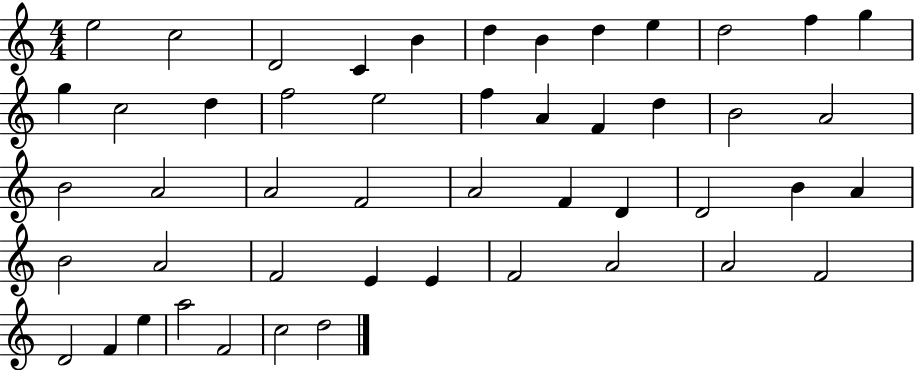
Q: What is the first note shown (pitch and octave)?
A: E5